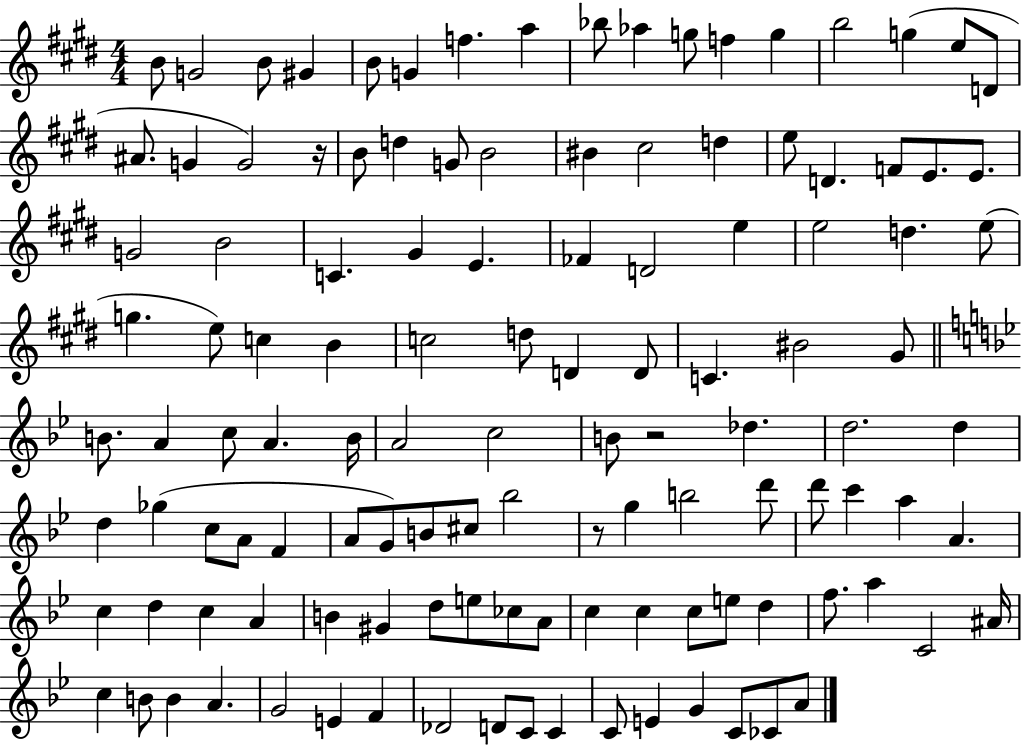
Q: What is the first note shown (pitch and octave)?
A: B4